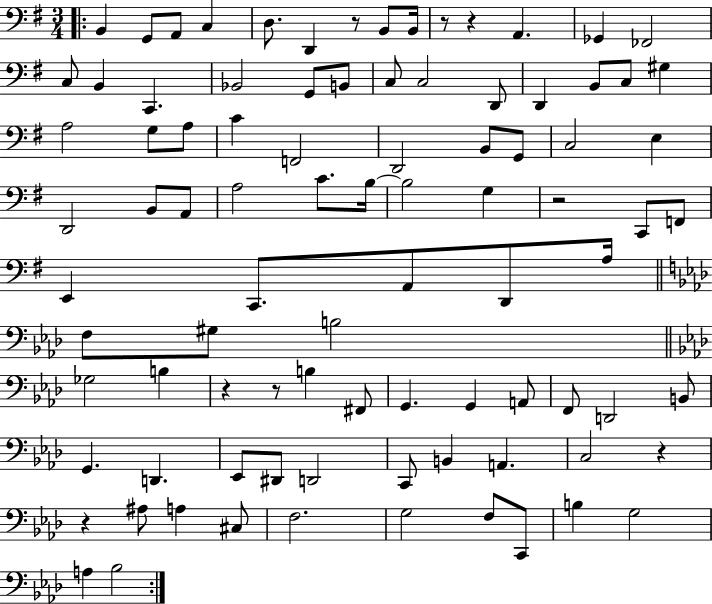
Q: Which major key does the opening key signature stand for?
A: G major